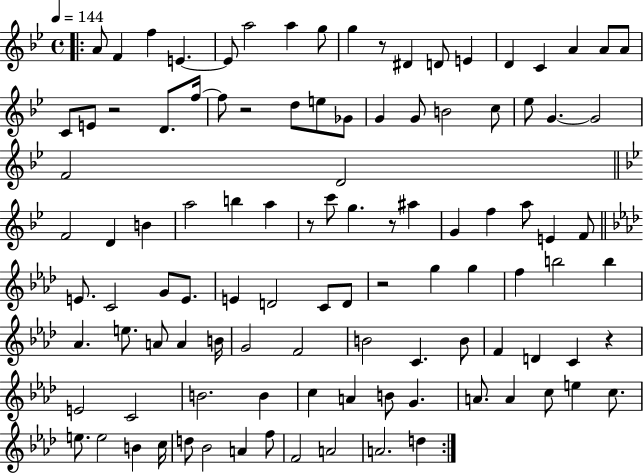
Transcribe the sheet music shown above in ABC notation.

X:1
T:
M:C
L:1/8
Q:1/4=144
K:Bb
|: A F2 f2 =E3- | =E a4 a2 g | g2 z ^D2 =D =E2 | D2 C2 A2 A A |
C =E z4 D3/2 f/2- | f z4 d =e _G | G2 G =B4 c | e G3- G4 |
F4 D4 ||
K:Gm
F4 D2 =B2 | a4 =b2 a2 | z c' g3 z ^a2 | G2 f2 a =E2 F ||
K:Ab
=E3/2 C4 G =E3/2 | =E2 =D4 C =D | z4 g2 g2 | f2 =b4 =b2 |
A3 =e3/2 =A =A2 =B/2 | G4 F4 | =B4 C3 =B | F2 =D2 C2 z2 |
=E4 C4 | =B6 =B2 | c2 =A2 =B G3 | =A3/2 =A2 c =e2 c3/2 |
=e3/2 =e4 =B2 c/2 | =d B4 =A2 f | F4 =A4 | =A6 =d2 :|